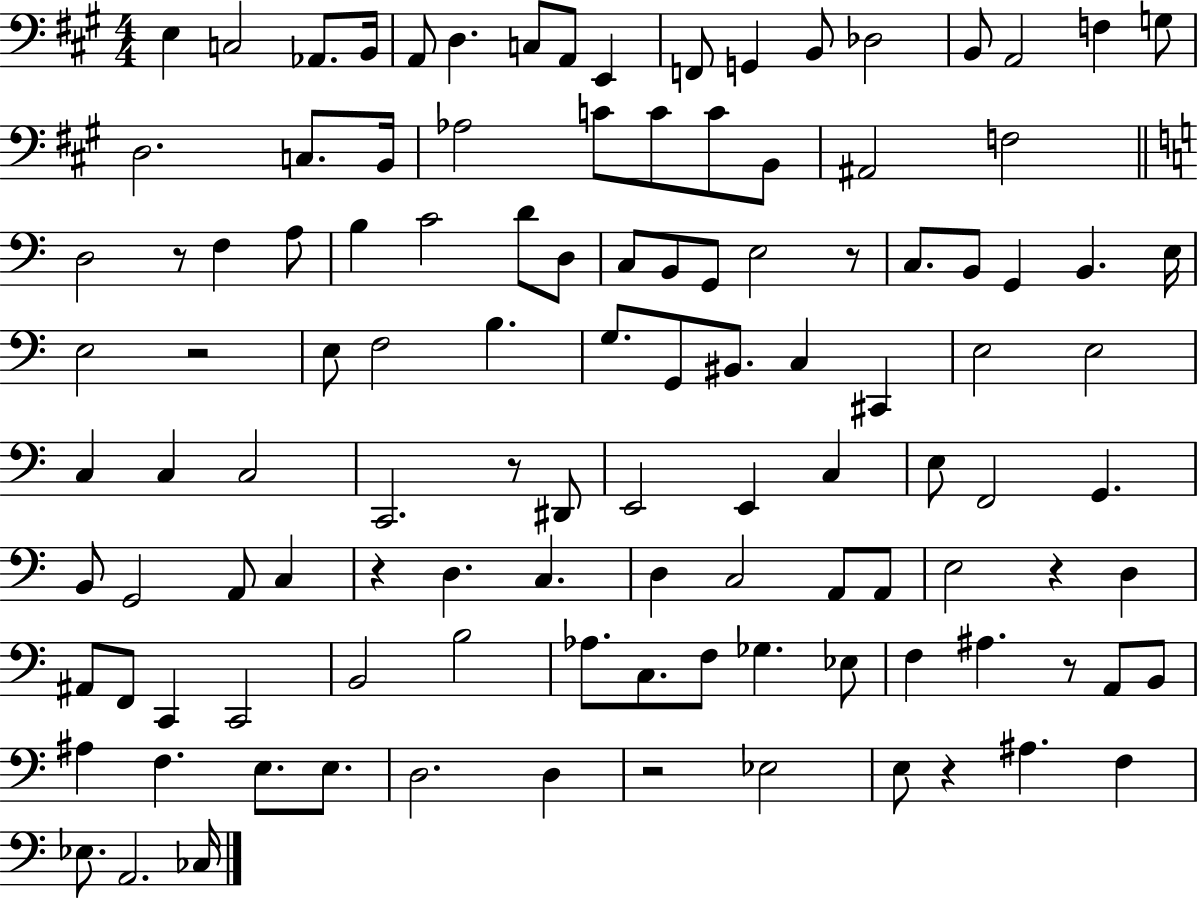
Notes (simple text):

E3/q C3/h Ab2/e. B2/s A2/e D3/q. C3/e A2/e E2/q F2/e G2/q B2/e Db3/h B2/e A2/h F3/q G3/e D3/h. C3/e. B2/s Ab3/h C4/e C4/e C4/e B2/e A#2/h F3/h D3/h R/e F3/q A3/e B3/q C4/h D4/e D3/e C3/e B2/e G2/e E3/h R/e C3/e. B2/e G2/q B2/q. E3/s E3/h R/h E3/e F3/h B3/q. G3/e. G2/e B#2/e. C3/q C#2/q E3/h E3/h C3/q C3/q C3/h C2/h. R/e D#2/e E2/h E2/q C3/q E3/e F2/h G2/q. B2/e G2/h A2/e C3/q R/q D3/q. C3/q. D3/q C3/h A2/e A2/e E3/h R/q D3/q A#2/e F2/e C2/q C2/h B2/h B3/h Ab3/e. C3/e. F3/e Gb3/q. Eb3/e F3/q A#3/q. R/e A2/e B2/e A#3/q F3/q. E3/e. E3/e. D3/h. D3/q R/h Eb3/h E3/e R/q A#3/q. F3/q Eb3/e. A2/h. Cb3/s